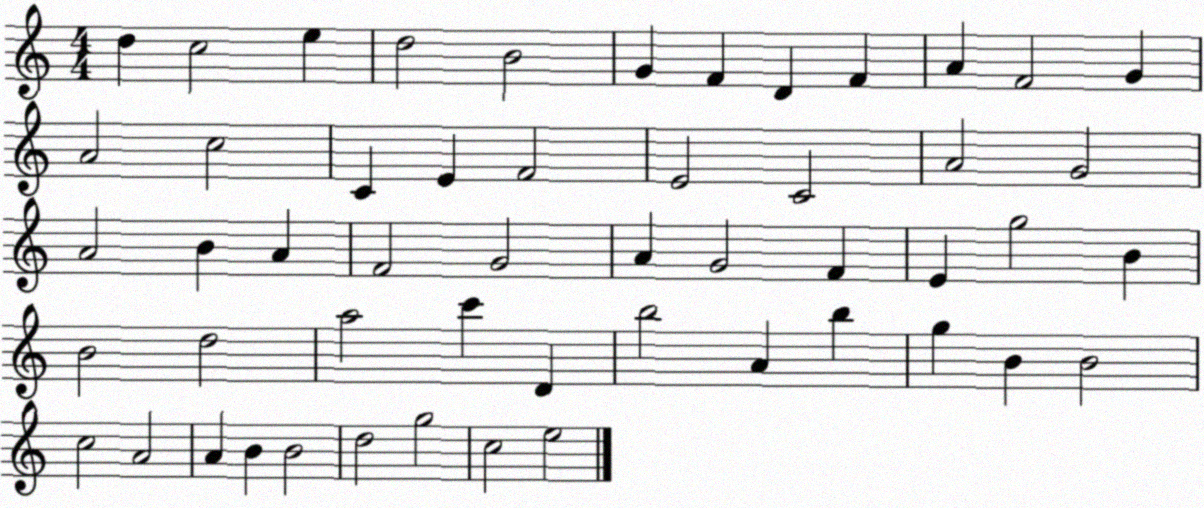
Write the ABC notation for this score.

X:1
T:
M:4/4
L:1/8
K:C
d2 c4 e2 | d4 B4 | G2 F2 D2 F2 | A2 F4 G2 |
A4 c4 | C2 E2 F4 | E4 C4 | A4 G4 |
A4 B2 A2 | F4 G4 | A2 G4 F2 | E2 g4 B2 |
B4 d4 | a4 c'2 D2 | b4 A2 b2 | g2 B2 B4 |
c4 A4 | A2 B2 B4 | d4 g4 | c4 e4 |]